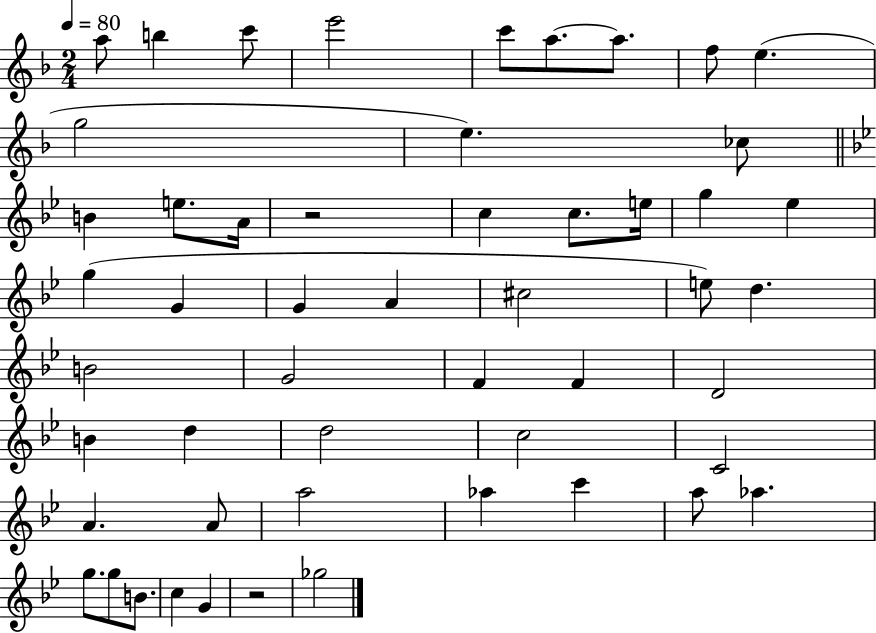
{
  \clef treble
  \numericTimeSignature
  \time 2/4
  \key f \major
  \tempo 4 = 80
  a''8 b''4 c'''8 | e'''2 | c'''8 a''8.~ a''8. | f''8 e''4.( | \break g''2 | e''4.) ces''8 | \bar "||" \break \key bes \major b'4 e''8. a'16 | r2 | c''4 c''8. e''16 | g''4 ees''4 | \break g''4( g'4 | g'4 a'4 | cis''2 | e''8) d''4. | \break b'2 | g'2 | f'4 f'4 | d'2 | \break b'4 d''4 | d''2 | c''2 | c'2 | \break a'4. a'8 | a''2 | aes''4 c'''4 | a''8 aes''4. | \break g''8. g''8 b'8. | c''4 g'4 | r2 | ges''2 | \break \bar "|."
}